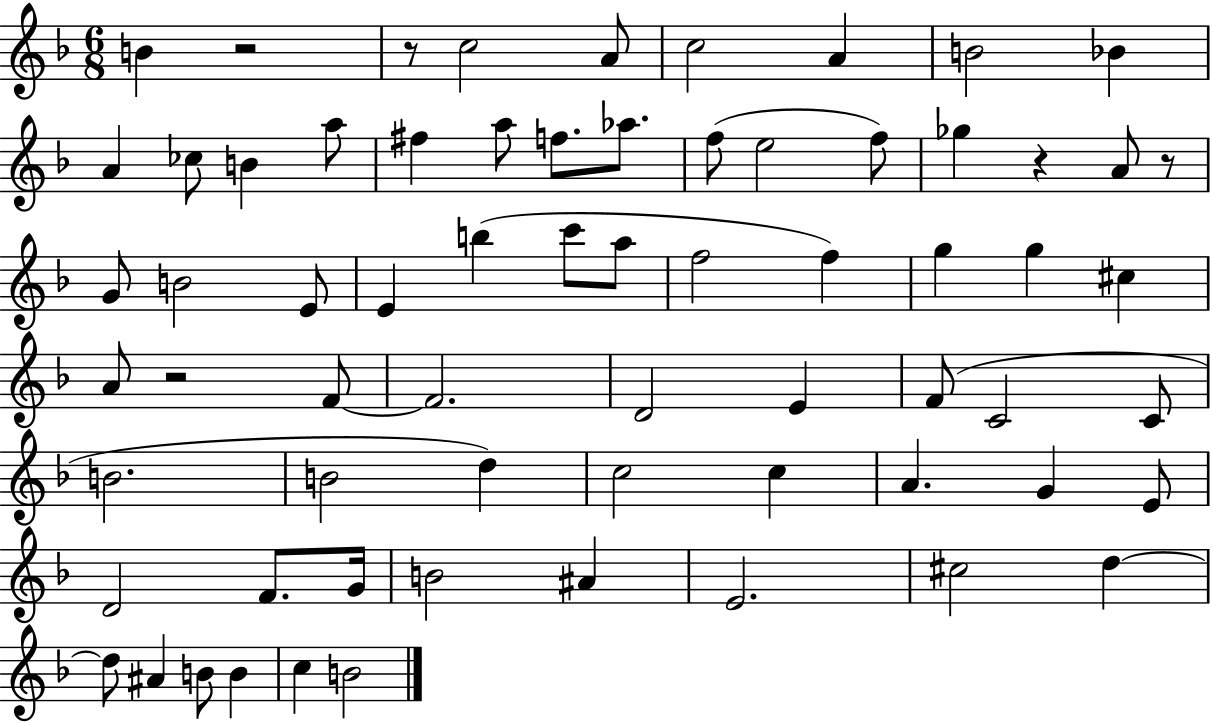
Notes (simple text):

B4/q R/h R/e C5/h A4/e C5/h A4/q B4/h Bb4/q A4/q Cb5/e B4/q A5/e F#5/q A5/e F5/e. Ab5/e. F5/e E5/h F5/e Gb5/q R/q A4/e R/e G4/e B4/h E4/e E4/q B5/q C6/e A5/e F5/h F5/q G5/q G5/q C#5/q A4/e R/h F4/e F4/h. D4/h E4/q F4/e C4/h C4/e B4/h. B4/h D5/q C5/h C5/q A4/q. G4/q E4/e D4/h F4/e. G4/s B4/h A#4/q E4/h. C#5/h D5/q D5/e A#4/q B4/e B4/q C5/q B4/h